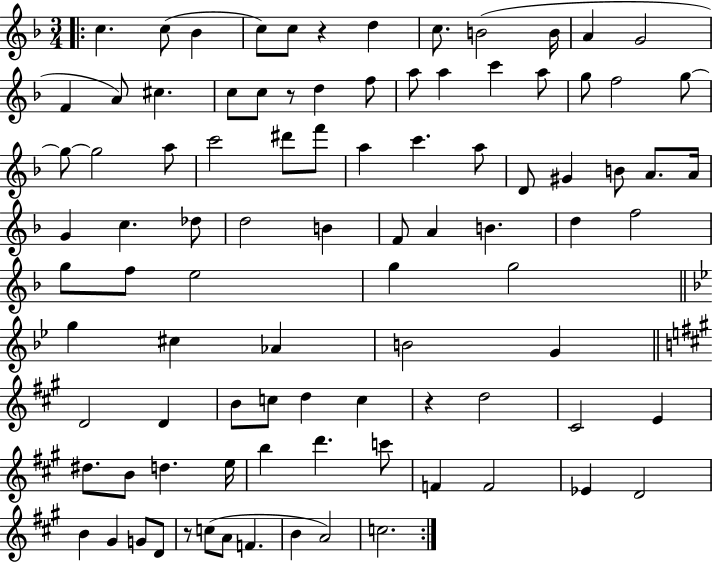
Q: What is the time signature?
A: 3/4